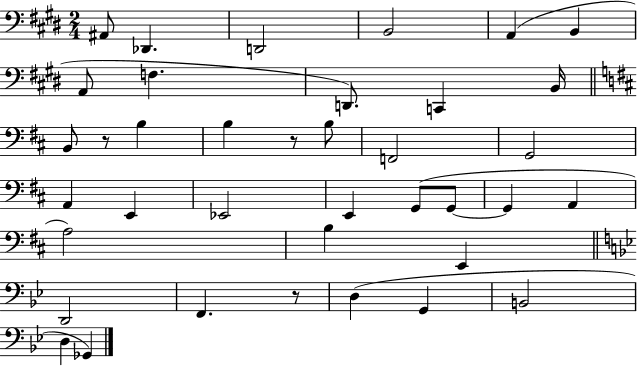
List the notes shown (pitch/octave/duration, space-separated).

A#2/e Db2/q. D2/h B2/h A2/q B2/q A2/e F3/q. D2/e. C2/q B2/s B2/e R/e B3/q B3/q R/e B3/e F2/h G2/h A2/q E2/q Eb2/h E2/q G2/e G2/e G2/q A2/q A3/h B3/q E2/q D2/h F2/q. R/e D3/q G2/q B2/h D3/q Gb2/q